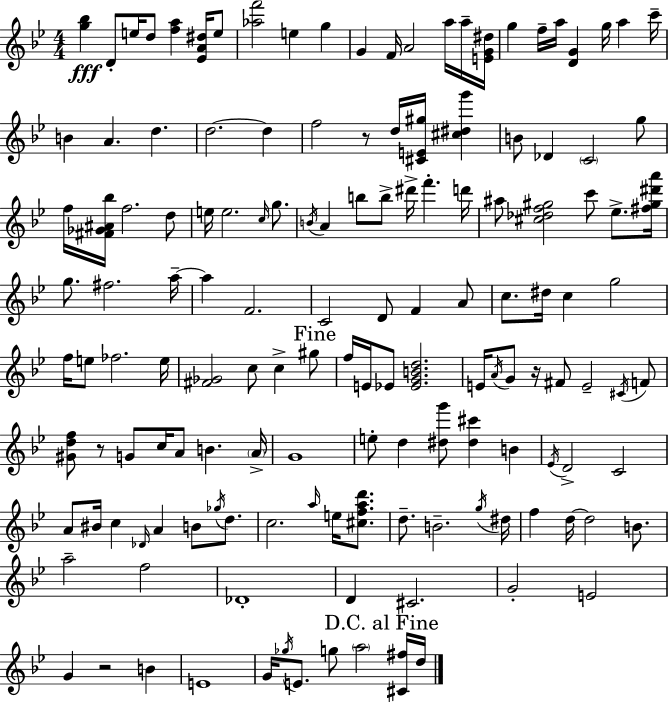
X:1
T:
M:4/4
L:1/8
K:Bb
!fff![gb]2 .D =e/2 d [fa]2 [_EA^d]/2 =e | [_af']4 =e2 g2 | G2 F/2 A4 a/2 !tenuto!a/2 [=EG^d]/2 | g2 !tenuto!f/2 a/2 [DG]2 g/2 a2 !tenuto!c'/2 |
=B2 A3 d3 | d6- d2 | f4 z d/2 [^C=E^g]/2 [^c^d=g']2 | =B _D2 C4 g |
f/2 [^F_G^Ab]/2 =f6 d | =e/2 =e6 {c/2} g3/2 | {/=B/2} A2 =b !accent!=b !accent!^d'/2 .f'3 =d'/2 | ^a [^c_df^g]4 =c' !accent!e3/2 [^f^g^d'=a']/2 |
g3/2 ^f6 !tenuto!a/2- | a2 F6 | C4 D F2 A | c3/2 ^d/2 c2 g4 |
f/2 =e _f6 =e/2 | [^F_G]4 c !accent!c2 ^g "^Fine"| f/2 =E/2 _E [_EG=Bd]6 | =E/2 {/A/2} G z/2 ^F !tenuto!=E4 {/^C/2} =F |
[^Gdf] z =G c/2 A =B3 !accent!A/2 | G8 | .=e d2 [^dg'] [^d^c']2 =B2 | {/E/2} !accent!D4 C4 |
A ^B/2 c2 {_D/2} A2 =B {/_g/2} =d3/2 | c6 {a/2} =e/2 [^cfad']3/2 | !tenuto!d3/2 !tenuto!=B6 {/g/2} ^d/2 | f2 d/2- d4 =B3/2 |
!tenuto!a4 f4 | ._D8 | D2 ^C6 | .G4 =E4 |
G2 z4 =B2 | =E8 | G/2 {/_g/2} =E3/2 =g a4 [^C^f]/2 d/2 "^D.C. al Fine"|]